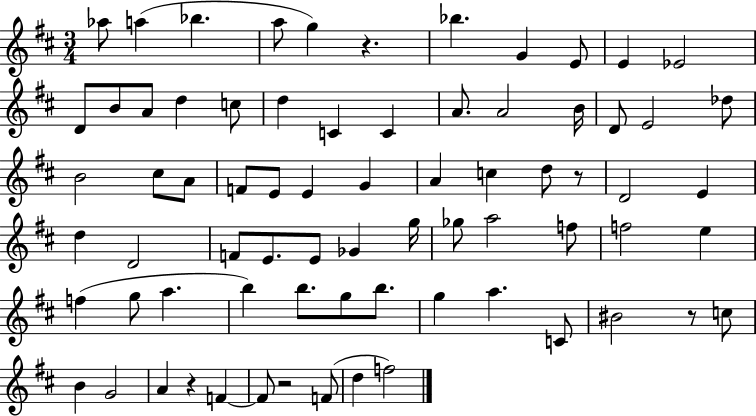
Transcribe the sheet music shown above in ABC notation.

X:1
T:
M:3/4
L:1/8
K:D
_a (=a2 _b3 | a g2) z3 | _b3 G2 E | E2 _E4 |
D B A d2 =c | d2 =C2 =C2 | A3/2 A4 B/2 | D E4 _d |
B4 c A | =F E E2 G2 | A2 =c2 d z | D4 E2 |
d2 D4 | =F E3/2 E _G2 =g/2 | _g a4 =f | =f4 e2 |
(=f2 g a3 | b2) b3/2 g b3/2 | g2 a3 =C | ^B4 z =c |
B2 G4 | A2 z2 =F2- | =F z4 (=F | d2 =f4) |]